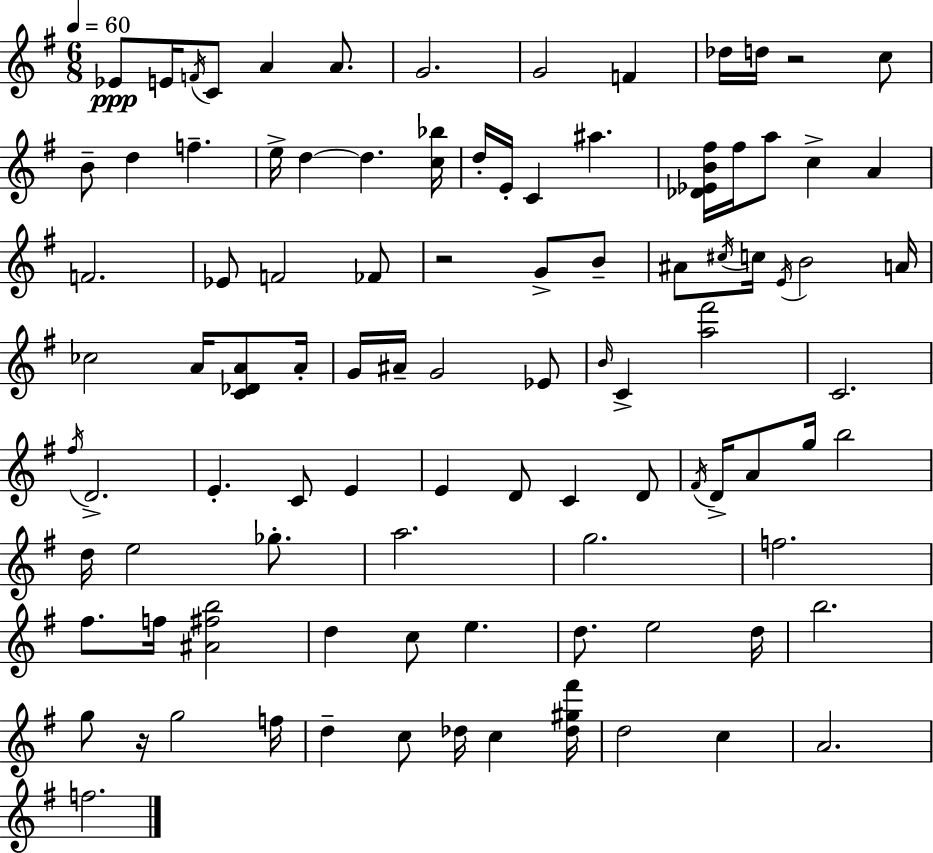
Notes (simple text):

Eb4/e E4/s {F4/s} C4/e A4/q A4/e. G4/h. G4/h F4/q Db5/s D5/s R/h C5/e B4/e D5/q F5/q. E5/s D5/q D5/q. [C5,Bb5]/s D5/s E4/s C4/q A#5/q. [Db4,Eb4,B4,F#5]/s F#5/s A5/e C5/q A4/q F4/h. Eb4/e F4/h Fb4/e R/h G4/e B4/e A#4/e {C#5/s} C5/s {E4/s} B4/h A4/s Cb5/h A4/s [C4,Db4,A4]/e A4/s G4/s A#4/s G4/h Eb4/e {B4/s} C4/q [A5,F#6]/h C4/h. {F#5/s} D4/h. E4/q. C4/e E4/q E4/q D4/e C4/q D4/e {F#4/s} D4/s A4/e G5/s B5/h D5/s E5/h Gb5/e. A5/h. G5/h. F5/h. F#5/e. F5/s [A#4,F#5,B5]/h D5/q C5/e E5/q. D5/e. E5/h D5/s B5/h. G5/e R/s G5/h F5/s D5/q C5/e Db5/s C5/q [Db5,G#5,F#6]/s D5/h C5/q A4/h. F5/h.